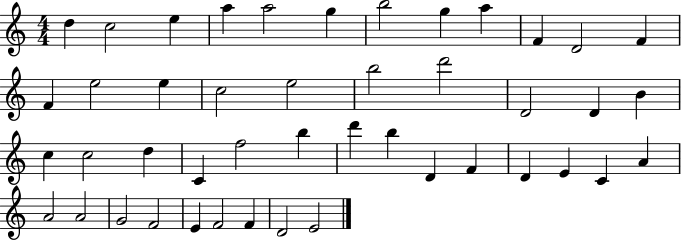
D5/q C5/h E5/q A5/q A5/h G5/q B5/h G5/q A5/q F4/q D4/h F4/q F4/q E5/h E5/q C5/h E5/h B5/h D6/h D4/h D4/q B4/q C5/q C5/h D5/q C4/q F5/h B5/q D6/q B5/q D4/q F4/q D4/q E4/q C4/q A4/q A4/h A4/h G4/h F4/h E4/q F4/h F4/q D4/h E4/h